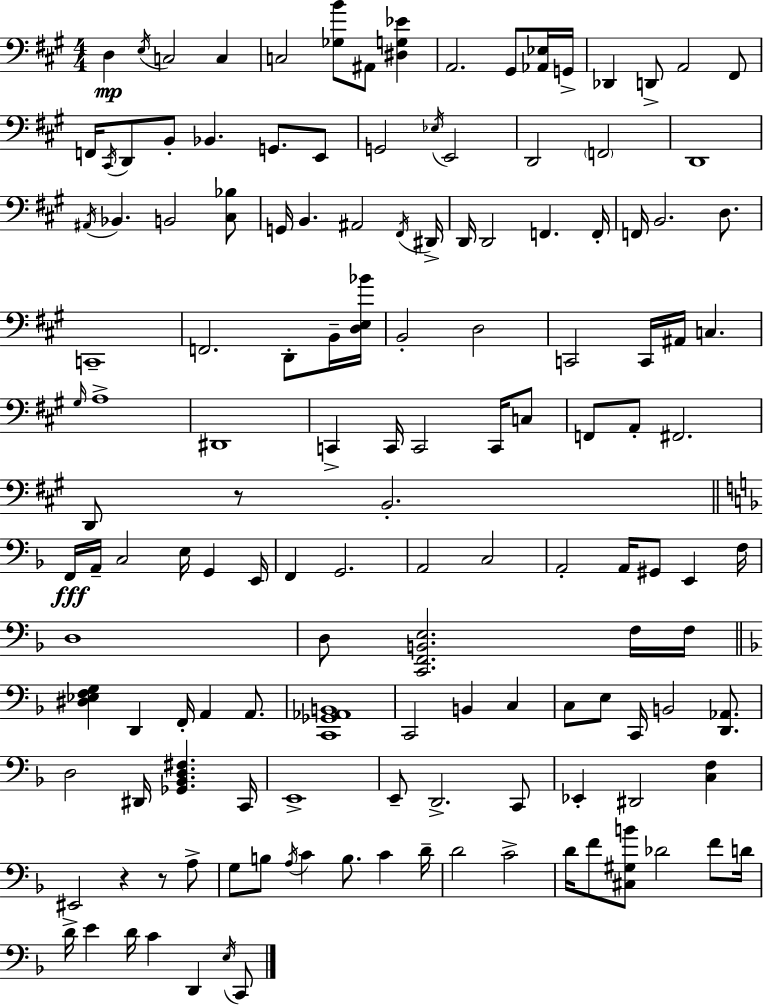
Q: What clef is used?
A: bass